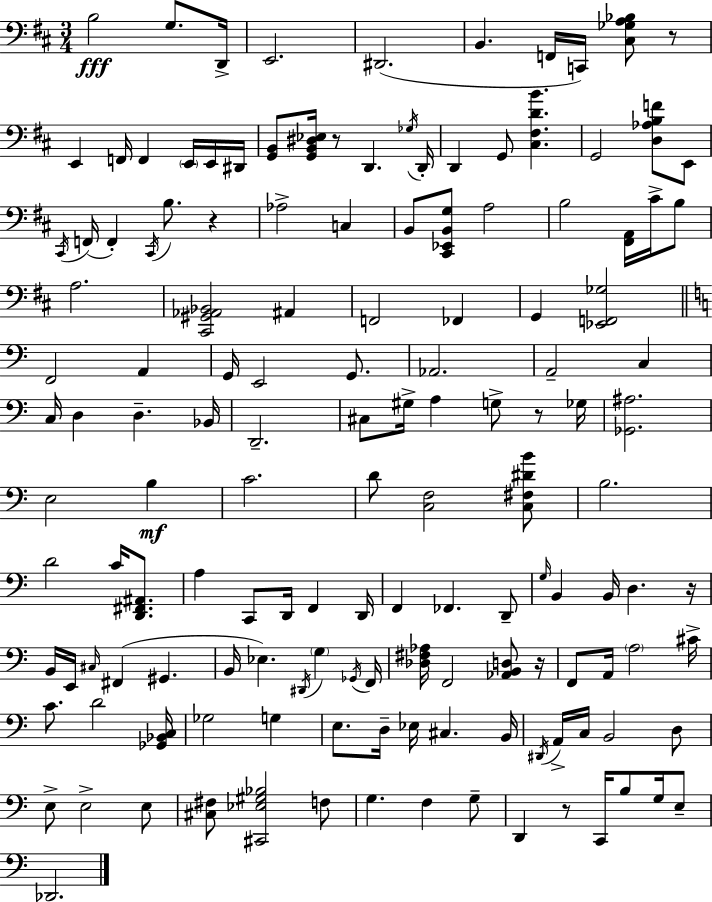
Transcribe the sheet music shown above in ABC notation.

X:1
T:
M:3/4
L:1/8
K:D clef=bass
!fff!B,4 G,3/2 !accent!D,,/2 | E,,6 | (^D,,6 | B,,3 =F,,/2 =C,,/2) [^C,_G,A,_B,] z |
E,,2 =F,,/2 =F,,2 E,,/2 E,,/2 ^D,,/2 | [G,,B,,] [G,,B,,^D,_E,]/2 z =D,,3 {/_G,/2} .=D,,/2 | D,,2 G,, [C,F,DB]3 | G,,4 [D,_A,B,=F] E,, |
{/C,,/2} (=F,,/2 .=F,,2) {/C,,/2} B,3/2 z2 | !accent!_A,4 =C,2 | B,, [C,,_E,,B,,G,] A,4 | B,4 [F,,A,,]/2 !accent!C/2 B, |
A,6 | [C,,^G,,_A,,_B,,]4 ^A,,2 | =F,,4 _F,,2 | G,,2 [_E,,=F,,_G,]4 ||
K:C clef=bass
F,,4 A,,2 | G,,/2 E,,4 G,,3/2 | _A,,6 | !tenuto!A,,4 C,2 |
C,/2 D,2 !tenuto!D,3 _B,,/2 | !tenuto!D,,6 | ^C, !accent!^G,/2 A,2 !accent!=G, z _G,/2 | [_G,,^A,]6 |
E,4 !mf!B,2 | C6 | D [C,F,]4 [C,^F,^DB] | B,6 |
D4 C/2 [D,,^F,,^A,,]3/2 | A,2 C,, D,,/2 F,,2 D,,/2 | F,,2 _F,,3 !tenuto!D,, | {G,/2} B,,2 B,,/2 D,3 z/2 |
B,,/2 E,,/2 {^C,/2} (^F,,2 ^G,,3 | B,,/2 _E,3) {/^D,,/2} G,2 {/_G,,/2} F,,/2 | [_D,^F,_A,]/2 =F,,4 [_A,,B,,=D,] z/2 | F,, A,,/2 A,4 !accent!^C/2 |
C3/2 D4 [_G,,_B,,C,]/2 | _G,4 =G,2 | E,3/2 !tenuto!D,/2 _E,/2 ^C,3 B,,/2 | {/^D,,/2} !accent!A,,/2 C,/2 B,,4 =D, |
!accent!E, !accent!E,4 E, | [^C,^F,] [^C,,_E,^G,_B,]4 =F, | G,3 F,2 !tenuto!G, | D,,2 z C,,/2 B, G,/2 !tenuto!E, |
_D,,6 |]